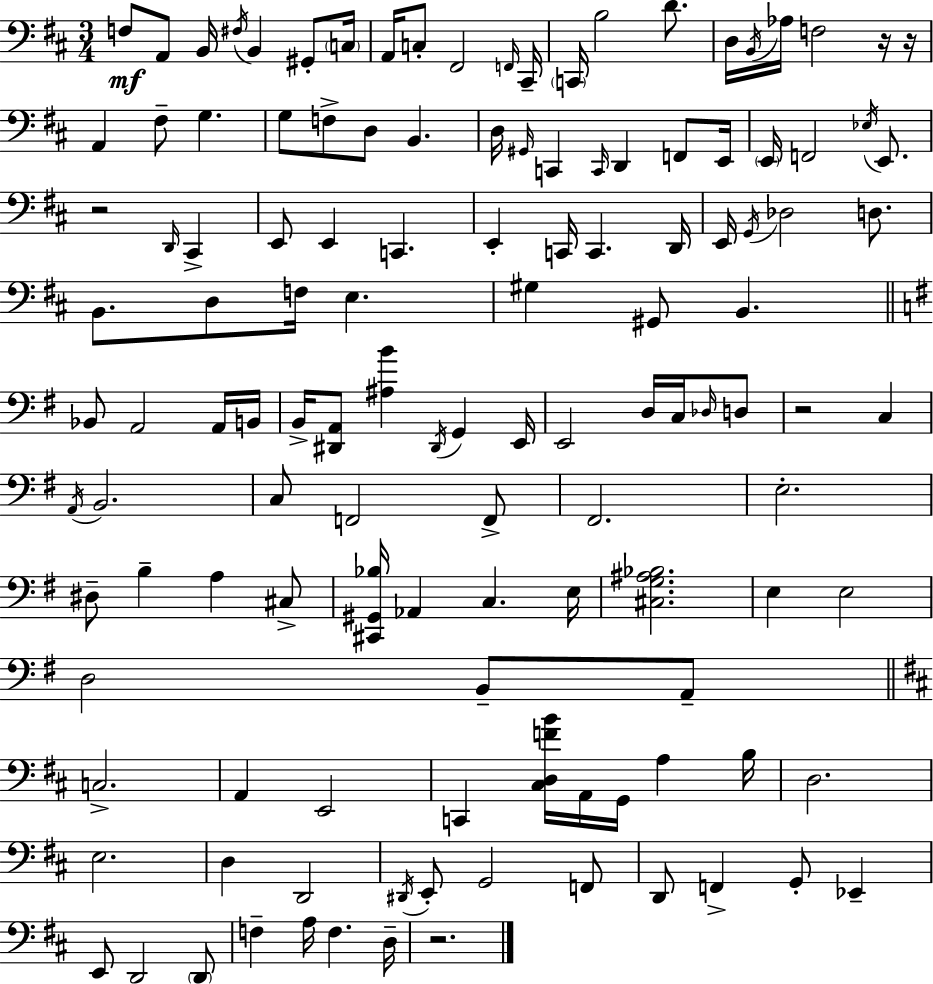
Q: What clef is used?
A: bass